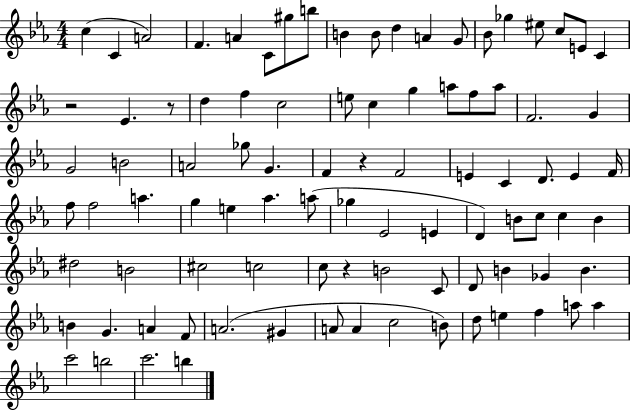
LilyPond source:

{
  \clef treble
  \numericTimeSignature
  \time 4/4
  \key ees \major
  c''4( c'4 a'2) | f'4. a'4 c'8 gis''8 b''8 | b'4 b'8 d''4 a'4 g'8 | bes'8 ges''4 eis''8 c''8 e'8 c'4 | \break r2 ees'4. r8 | d''4 f''4 c''2 | e''8 c''4 g''4 a''8 f''8 a''8 | f'2. g'4 | \break g'2 b'2 | a'2 ges''8 g'4. | f'4 r4 f'2 | e'4 c'4 d'8. e'4 f'16 | \break f''8 f''2 a''4. | g''4 e''4 aes''4. a''8( | ges''4 ees'2 e'4 | d'4) b'8 c''8 c''4 b'4 | \break dis''2 b'2 | cis''2 c''2 | c''8 r4 b'2 c'8 | d'8 b'4 ges'4 b'4. | \break b'4 g'4. a'4 f'8 | a'2.( gis'4 | a'8 a'4 c''2 b'8) | d''8 e''4 f''4 a''8 a''4 | \break c'''2 b''2 | c'''2. b''4 | \bar "|."
}